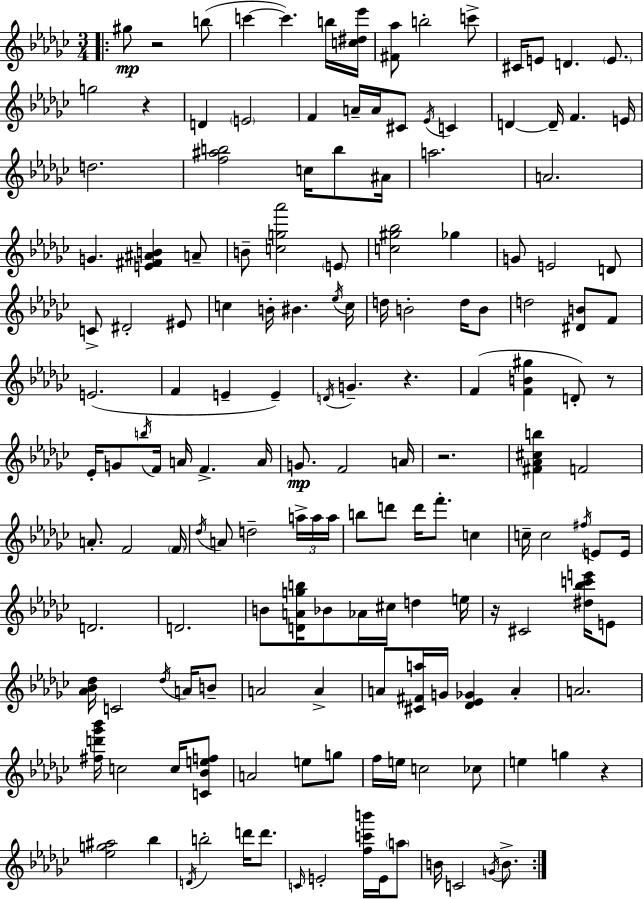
{
  \clef treble
  \numericTimeSignature
  \time 3/4
  \key ees \minor
  \repeat volta 2 { \bar ".|:" gis''8\mp r2 b''8( | c'''4~ c'''4.) b''16 <c'' dis'' ees'''>16 | <fis' aes''>8 b''2-. c'''8-> | cis'16 e'8 d'4. \parenthesize e'8. | \break g''2 r4 | d'4 \parenthesize e'2 | f'4 a'16-- a'16 cis'8 \acciaccatura { ees'16 } c'4 | d'4~ d'16-- f'4. e'16 | \break d''2. | <f'' ais'' b''>2 c''16 b''8 ais'16 | a''2. | a'2. | \break g'4. <e' fis' ais' b'>4 a'8-- | b'8-- <c'' g'' aes'''>2 \parenthesize e'8 | <c'' gis'' bes''>2 ges''4 | g'8 e'2 d'8 | \break c'8-> dis'2-. eis'8 | c''4 b'16-. bis'4. \acciaccatura { ees''16 } c''16 | d''16 b'2-. d''16 b'8 | d''2 <dis' b'>8 f'8 | \break e'2.( | f'4 e'4-- e'4--) | \acciaccatura { d'16 } g'4.-- r4. | f'4( <f' b' gis''>4 d'8-.) r8 | \break ees'16-. g'8 \acciaccatura { b''16 } f'16 a'16 f'4.-> a'16 | g'8.\mp f'2 a'16 | r2. | <fis' aes' cis'' b''>4 f'2 | \break a'8.-. f'2 \parenthesize f'16 | \acciaccatura { des''16 } a'8 d''2-- \tuplet 3/2 { a''16-> a''16 a''16 } | b''8 d'''8 d'''16 f'''8.-. c''4 | c''16-- c''2 \acciaccatura { fis''16 } e'8 e'16 | \break d'2. | d'2. | b'8 <d' a' g'' b''>16 bes'8 aes'16 cis''16 d''4 e''16 | r16 cis'2 <dis'' bes'' c''' e'''>16 e'8 | \break <aes' bes' des''>16 c'2 \acciaccatura { des''16 } a'16 b'8-- | a'2 a'4-> | a'8 <cis' fis' a''>16 g'16 <des' ees' ges'>4 a'4-. | a'2. | \break <fis'' d''' ges''' bes'''>16 c''2 c''16 <c' bes' e'' f''>8 | a'2 e''8 g''8 | f''16 e''16 c''2 ces''8 | e''4 g''4 r4 | \break <ees'' g'' ais''>2 bes''4 | \acciaccatura { d'16 } b''2-. d'''16 d'''8. | \grace { c'16 } e'2-. <f'' c''' b'''>16 e'16 \parenthesize a''8 | b'16 c'2 \acciaccatura { g'16 } b'8.-> | \break }
}